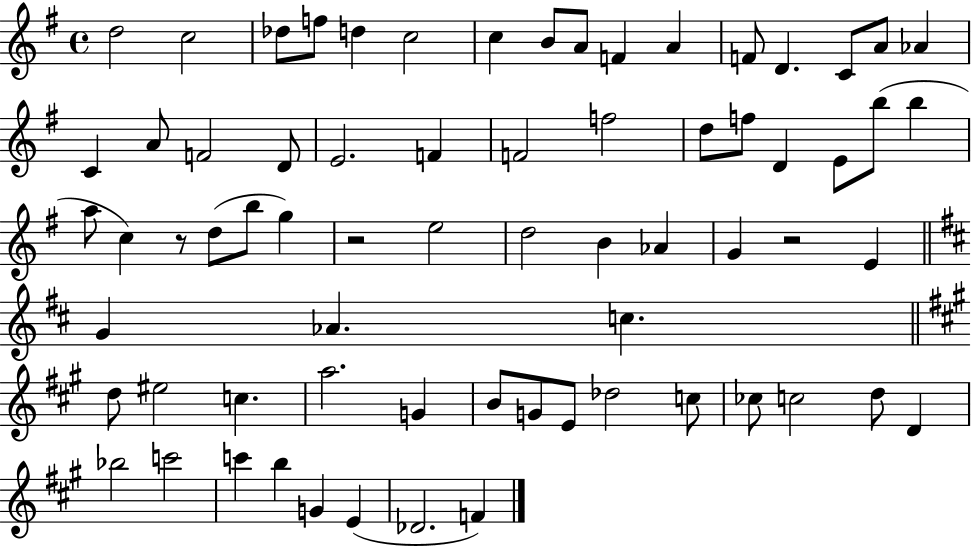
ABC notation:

X:1
T:
M:C
L:1/8
K:G
d4 c4 | _d =f =d2 c4 | c2 B A =F2 A2 | =F D3 C A _A2 |
C2 A =F4 D | E6 =F2 | =F4 =f4 | d =f D2 E (b b2 |
a c2) z (d b g2) | z4 e4 | d4 B2 _A2 | G2 z4 E2 ||
K:Bm
G2 _A3 =c3 ||
K:A
d ^e4 =c3 | a6 =G2 | B =G E _d4 =c | _c =c4 d D2 |
_b4 =c'4 | =c'2 b2 =G2 (E2 | _D6 =F2) |]